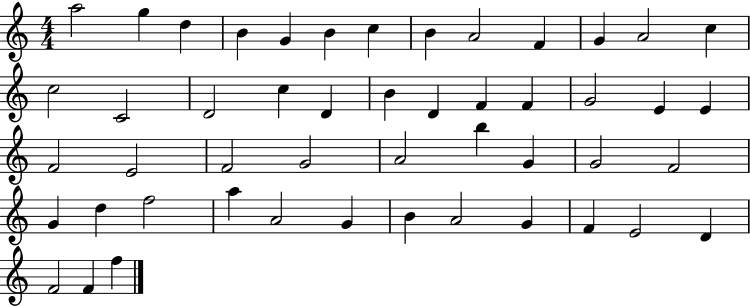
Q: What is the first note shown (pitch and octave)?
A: A5